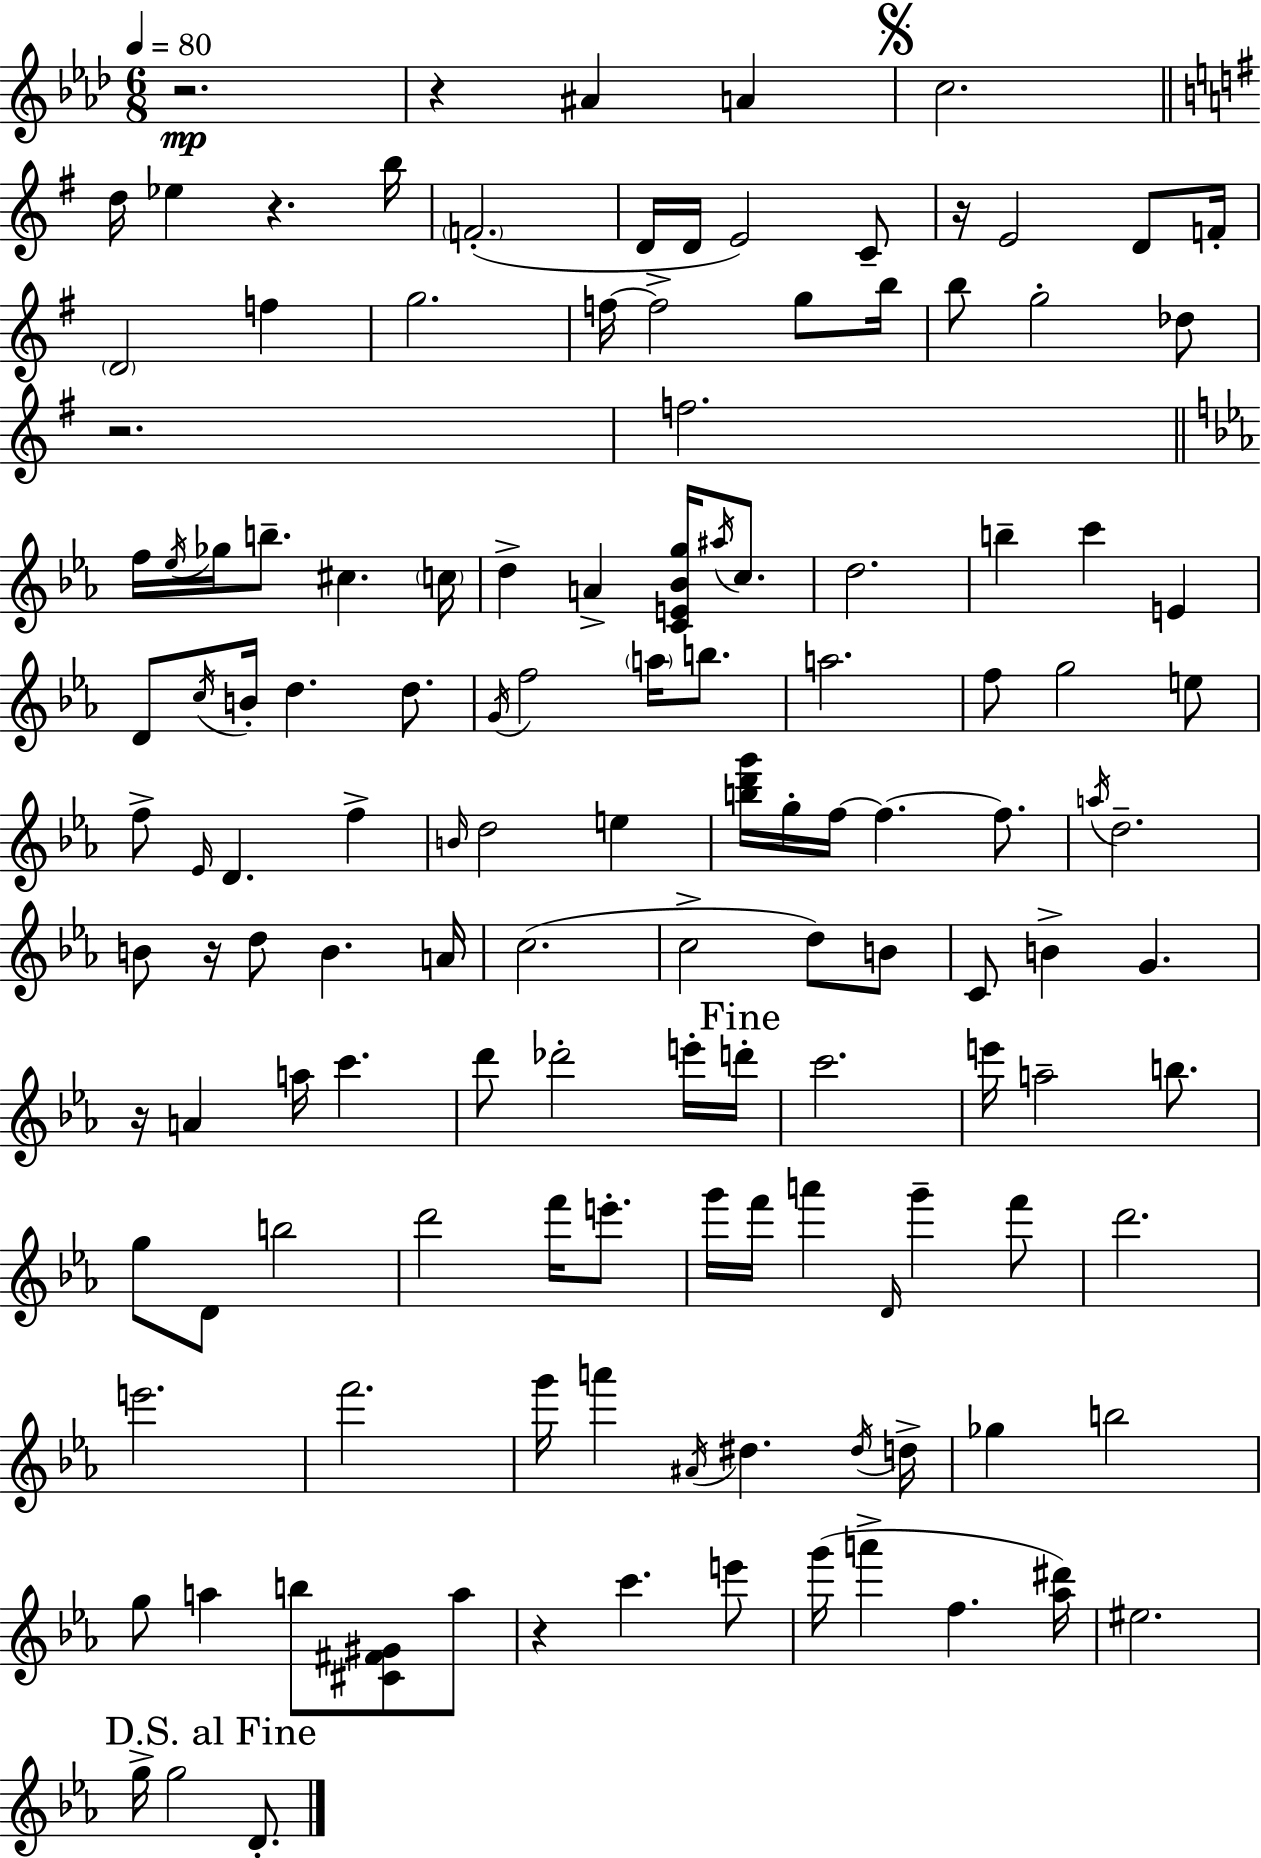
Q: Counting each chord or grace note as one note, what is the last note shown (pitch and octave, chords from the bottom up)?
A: D4